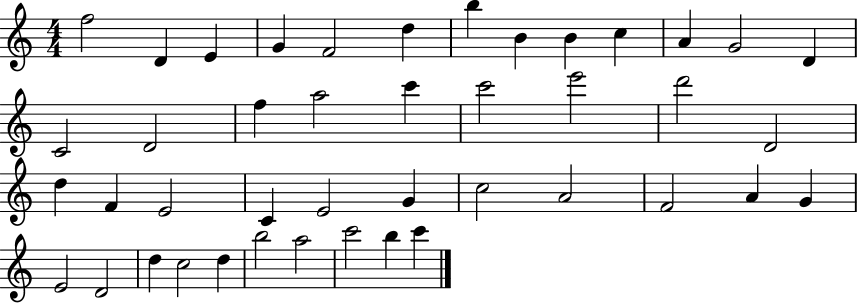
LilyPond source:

{
  \clef treble
  \numericTimeSignature
  \time 4/4
  \key c \major
  f''2 d'4 e'4 | g'4 f'2 d''4 | b''4 b'4 b'4 c''4 | a'4 g'2 d'4 | \break c'2 d'2 | f''4 a''2 c'''4 | c'''2 e'''2 | d'''2 d'2 | \break d''4 f'4 e'2 | c'4 e'2 g'4 | c''2 a'2 | f'2 a'4 g'4 | \break e'2 d'2 | d''4 c''2 d''4 | b''2 a''2 | c'''2 b''4 c'''4 | \break \bar "|."
}